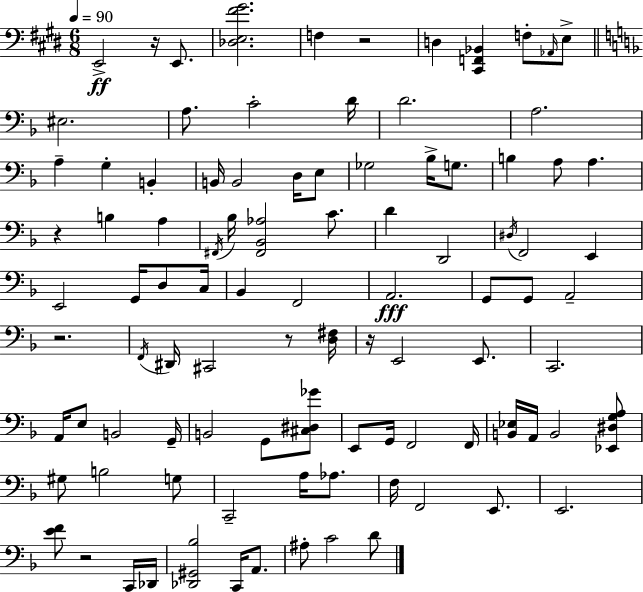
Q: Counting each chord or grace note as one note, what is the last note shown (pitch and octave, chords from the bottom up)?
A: D4